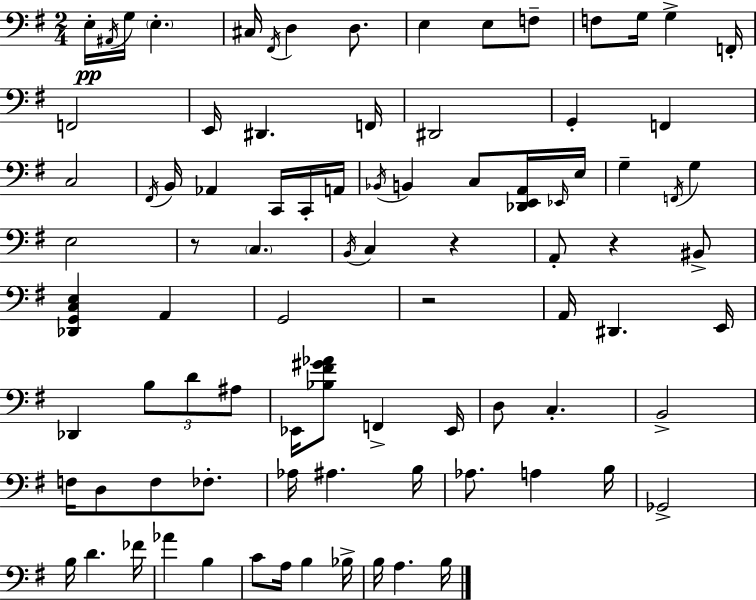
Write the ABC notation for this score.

X:1
T:
M:2/4
L:1/8
K:G clef=bass
!pp!.E,/2 {/^A,,/2} G,/2 .E,3 | ^C,/2 {/F,,/2} D,2 D,3/2 | E,2 E, !tenuto!=F, | =F, G,/2 !accent!G,2 .=F,,/2 |
=F,,4 | E,,/2 ^D,,3 =F,,/2 | ^D,,4 | .G,,2 =F,,2 |
C,4 | {/F,,/2} B,,/2 _A,,2 C,,/2 .C,,/2 =A,,/2 | {/_B,,/2} =B,,2 C, [_D,,E,,A,,]/2 {_E,,/2} =E,/2 | !tenuto!G,2 {/=F,,/2} G,2 |
E,4 | z C,3 | {/B,,/2} C,2 z2 | .A,, z2 !accent!^B,, |
[_D,,G,,C,E,]2 A,,2 | G,,4 | z4 | A,,/2 ^D,,3 E,,/2 |
_D,,2 (3B, =D ^A, | _E,,/2 [_B,F^G_A] !accent!=F,,2 _E,,/2 | D, .C,3 | !accent!B,,4 |
=F,/2 D, =F, ._F,3/2 | _A,/2 ^A,3 B,/2 | _A,3/2 =A,2 B,/2 | !accent!_G,,4 |
B,/2 D3 _F/2 | _A2 B,2 | C A,/2 B,2 !accent!_B,/2 | B,/2 A,3 B,/2 |]